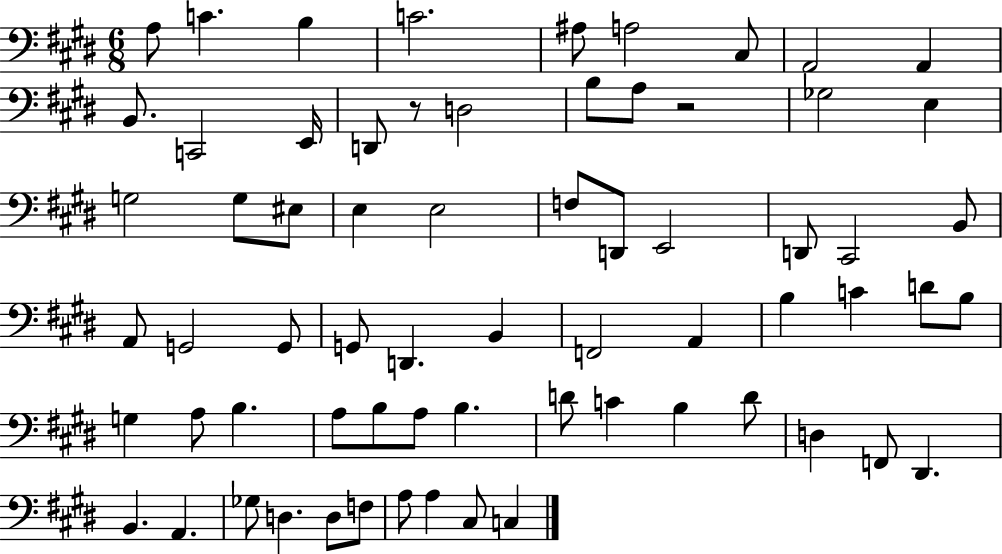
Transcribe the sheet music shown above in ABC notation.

X:1
T:
M:6/8
L:1/8
K:E clef=bass
A, =C3 B,2 | =C6 | ^A, =A,4 C, | A,,4 A,,2 |
B,,3/2 =C,,4 E,,/2 | =D,, z =D,4 | B, A, z4 | _G,4 E,2 |
=G,4 =G, ^E, | E,2 E,4 | =F, =D,, E,,4 | =D,, C,,4 B,, |
A,, =G,,4 =G,, | =G,, =D,,3 B,,2 | =F,,4 A,,2 | B,2 =C2 =D B, |
=G,2 A, B,3 | A, B, A, B,3 | =D =C2 B,2 =D | =D,2 =F,, ^D,,3 |
B,,3 A,,3 | _G, =D,3 =D, =F, | A, A,2 C, =C,2 |]